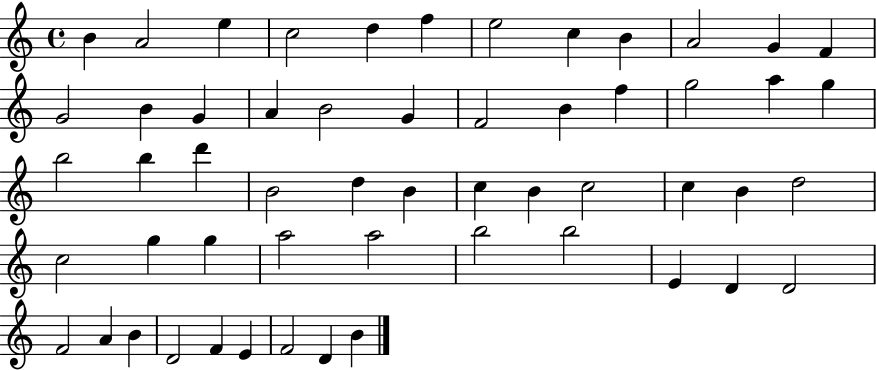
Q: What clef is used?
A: treble